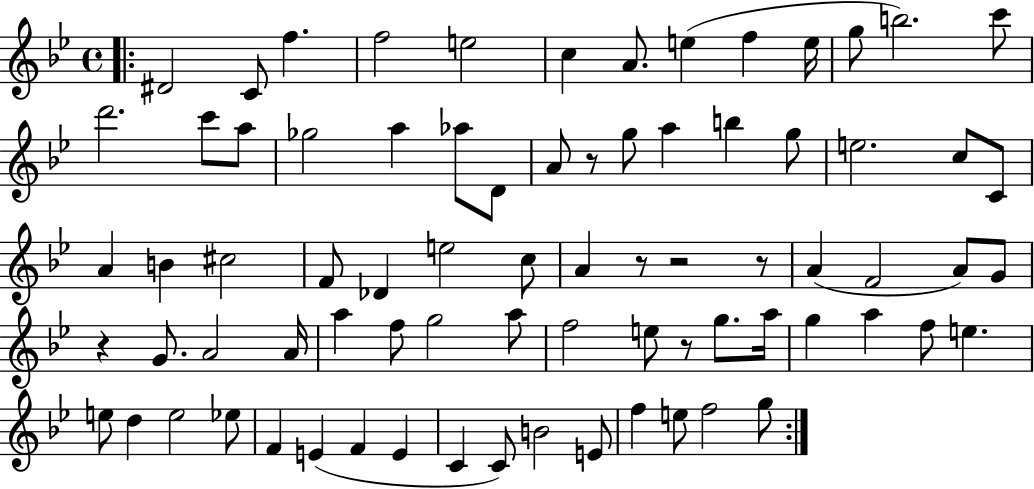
D#4/h C4/e F5/q. F5/h E5/h C5/q A4/e. E5/q F5/q E5/s G5/e B5/h. C6/e D6/h. C6/e A5/e Gb5/h A5/q Ab5/e D4/e A4/e R/e G5/e A5/q B5/q G5/e E5/h. C5/e C4/e A4/q B4/q C#5/h F4/e Db4/q E5/h C5/e A4/q R/e R/h R/e A4/q F4/h A4/e G4/e R/q G4/e. A4/h A4/s A5/q F5/e G5/h A5/e F5/h E5/e R/e G5/e. A5/s G5/q A5/q F5/e E5/q. E5/e D5/q E5/h Eb5/e F4/q E4/q F4/q E4/q C4/q C4/e B4/h E4/e F5/q E5/e F5/h G5/e